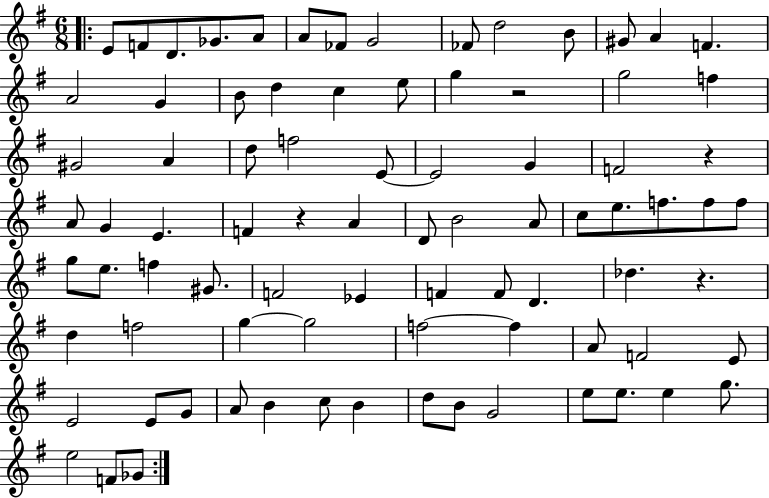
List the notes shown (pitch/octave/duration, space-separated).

E4/e F4/e D4/e. Gb4/e. A4/e A4/e Fb4/e G4/h Fb4/e D5/h B4/e G#4/e A4/q F4/q. A4/h G4/q B4/e D5/q C5/q E5/e G5/q R/h G5/h F5/q G#4/h A4/q D5/e F5/h E4/e E4/h G4/q F4/h R/q A4/e G4/q E4/q. F4/q R/q A4/q D4/e B4/h A4/e C5/e E5/e. F5/e. F5/e F5/e G5/e E5/e. F5/q G#4/e. F4/h Eb4/q F4/q F4/e D4/q. Db5/q. R/q. D5/q F5/h G5/q G5/h F5/h F5/q A4/e F4/h E4/e E4/h E4/e G4/e A4/e B4/q C5/e B4/q D5/e B4/e G4/h E5/e E5/e. E5/q G5/e. E5/h F4/e Gb4/e